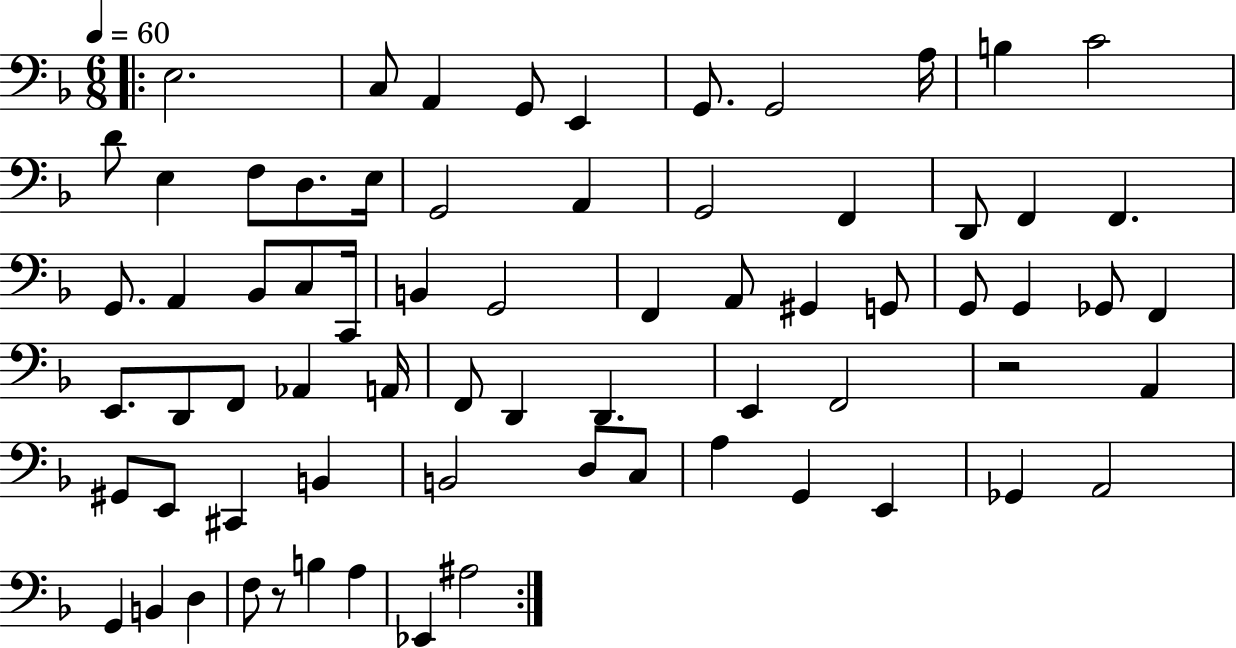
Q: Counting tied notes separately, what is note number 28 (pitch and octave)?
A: B2